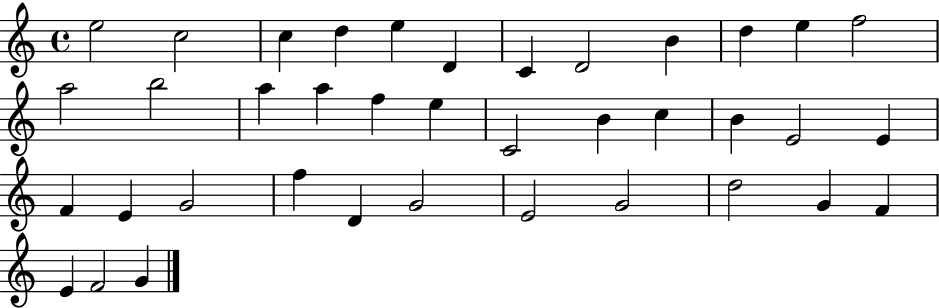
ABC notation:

X:1
T:
M:C
L:1/8
K:C
e4 c4 | c2 d2 e2 D2 | C2 D4 B2 | d2 e2 f4 |
a4 b4 | a2 a2 f2 e2 | C4 B2 c2 | B2 E4 E2 |
F2 E2 G4 | f2 D2 G4 | E4 G4 | d4 G2 F2 |
E2 F4 G2 |]